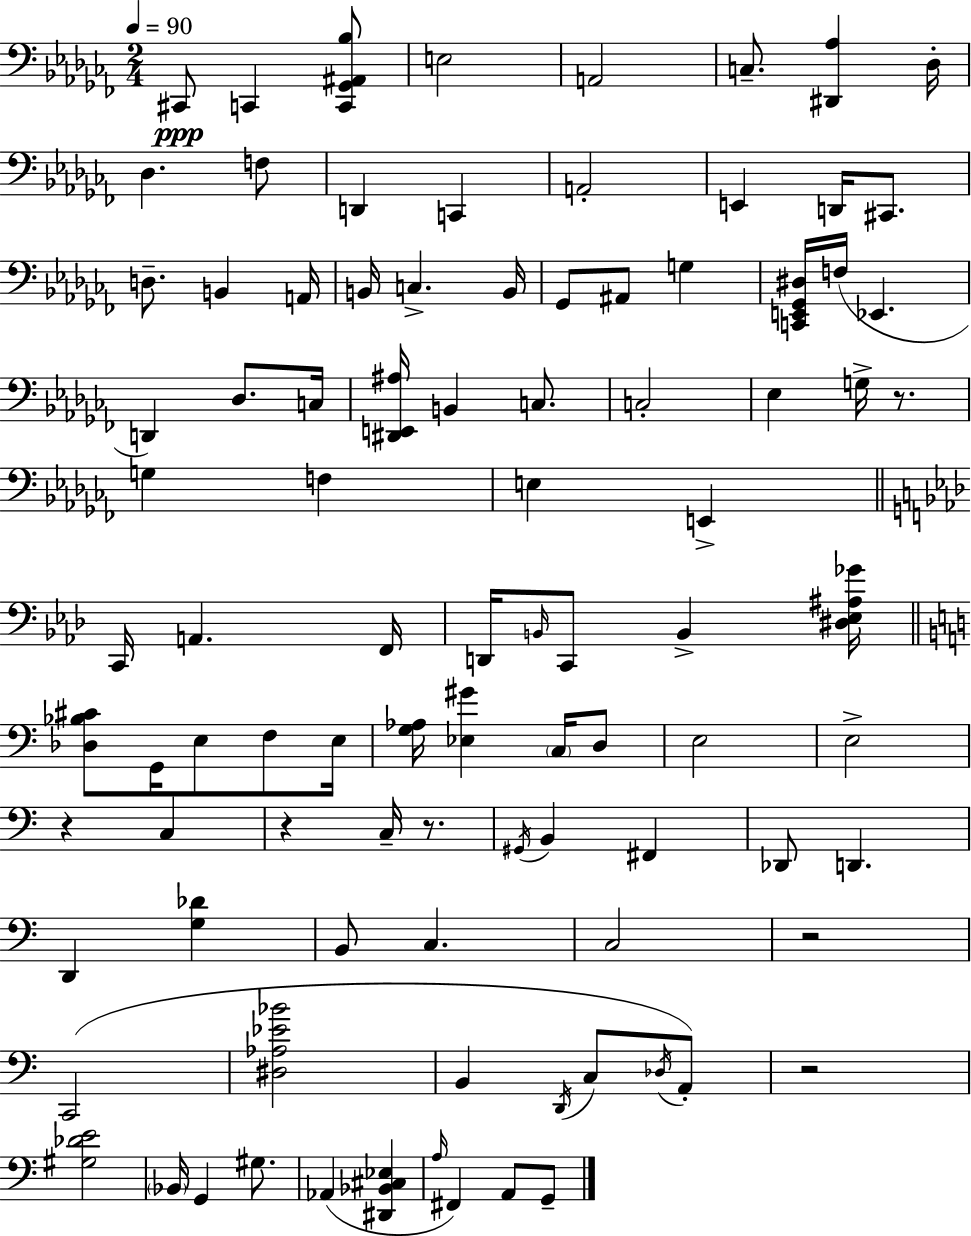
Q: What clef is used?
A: bass